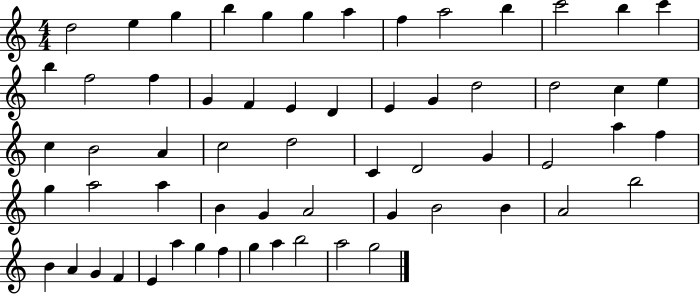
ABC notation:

X:1
T:
M:4/4
L:1/8
K:C
d4 e2 g2 | b2 g2 g2 a2 | f2 a4 b2 | c'4 b2 c'2 |
b2 f4 f2 | G2 F2 E2 D2 | E2 G2 d4 | d4 c2 e2 |
c2 B4 A2 | c4 d4 | C2 D4 G2 | E4 a2 f2 |
g2 a4 a2 | B2 G2 A4 | G2 B4 B2 | A4 b4 |
B2 A2 G2 F2 | E2 a2 g2 f2 | g2 a2 b4 | a4 g4 |]